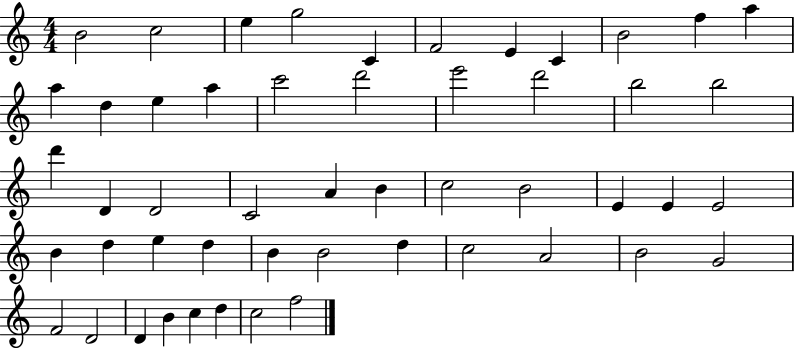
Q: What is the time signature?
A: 4/4